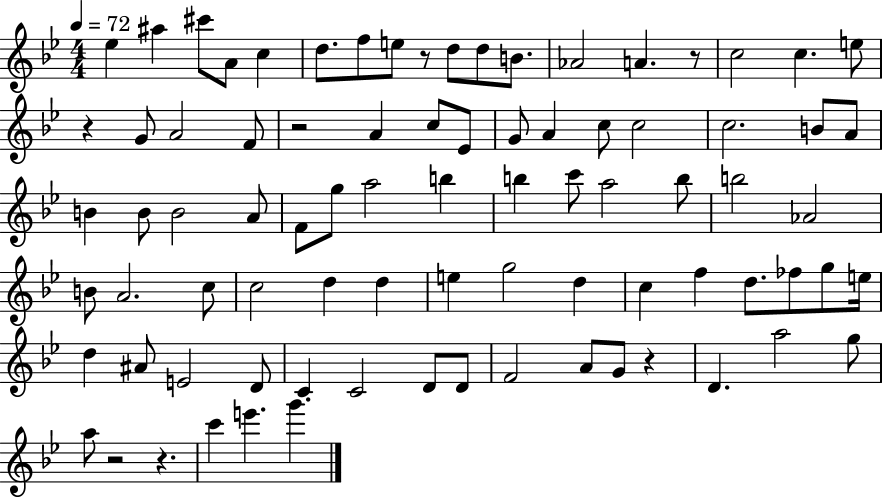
{
  \clef treble
  \numericTimeSignature
  \time 4/4
  \key bes \major
  \tempo 4 = 72
  ees''4 ais''4 cis'''8 a'8 c''4 | d''8. f''8 e''8 r8 d''8 d''8 b'8. | aes'2 a'4. r8 | c''2 c''4. e''8 | \break r4 g'8 a'2 f'8 | r2 a'4 c''8 ees'8 | g'8 a'4 c''8 c''2 | c''2. b'8 a'8 | \break b'4 b'8 b'2 a'8 | f'8 g''8 a''2 b''4 | b''4 c'''8 a''2 b''8 | b''2 aes'2 | \break b'8 a'2. c''8 | c''2 d''4 d''4 | e''4 g''2 d''4 | c''4 f''4 d''8. fes''8 g''8 e''16 | \break d''4 ais'8 e'2 d'8 | c'4 c'2 d'8 d'8 | f'2 a'8 g'8 r4 | d'4. a''2 g''8 | \break a''8 r2 r4. | c'''4 e'''4. g'''4. | \bar "|."
}